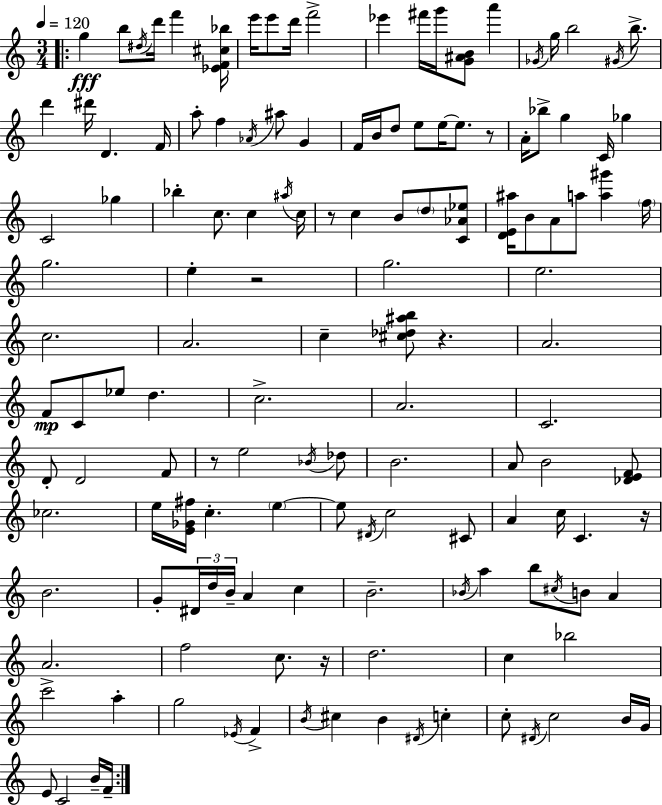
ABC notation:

X:1
T:
M:3/4
L:1/8
Q:1/4=120
K:C
|: !fff!g2 b {/^d/2} =d'/2 f'2 [_EF^c_b]/2 | e'/2 e' d'/2 !accent!f'4 | _e'2 ^f'/2 g'/2 [G^AB] =a'2 | {/_G/2} =g/2 b4 {/^G/2} !accent!b3/2 |
d'2 ^d'/2 =D3 F/2 | .a f2 {/_A/2} ^a G2 | F/2 B/2 d e e/2- e3/2 z | .A/2 !accent!_b g2 C/2 _g2 |
C4 _g2 | ._b2 c3/2 c2 {/^a/2} c/2 | z c2 B d [C_A_e] | [DE^a]/2 B =A =a [=a^g']2 f/2 |
g6 | .e2 z4 | g6 | e6 |
c6 | A6 | !tenuto!c2 [^c_d^ab] z3 | A6 |
!mp!F C _e d3 | !accent!c6 | A6 | C6 |
.D D4 F | z e4 {/_B/2} _d | B6 | A B4 [_DEF] |
_c6 | e/2 [E_G^f]/2 .c3 e2- | e {/^D/2} c4 ^C | A2 c/2 C3 z/2 |
B6 | .G (3^D/2 =d/2 !tenuto!B/2 A2 c2 | !tenuto!B6 | {/_B/2} a2 =b {/^c/2} =B A2 |
!accent!A6 | f4 c3/2 z/2 | d6 | c2 _b4 |
c'4 .a2 | g4 {/_E/2} !accent!F2 | {/B/2} ^c2 B2 {/^D/2} .=c2 | .c {/^D/2} c4 B/2 G/2 |
E C4 !tenuto!B/2 !tenuto!F/2 :|